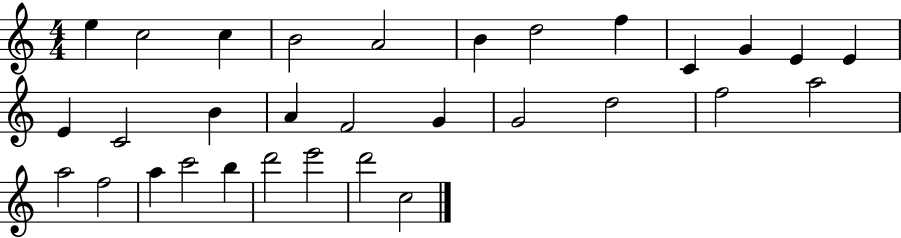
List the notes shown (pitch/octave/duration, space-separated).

E5/q C5/h C5/q B4/h A4/h B4/q D5/h F5/q C4/q G4/q E4/q E4/q E4/q C4/h B4/q A4/q F4/h G4/q G4/h D5/h F5/h A5/h A5/h F5/h A5/q C6/h B5/q D6/h E6/h D6/h C5/h